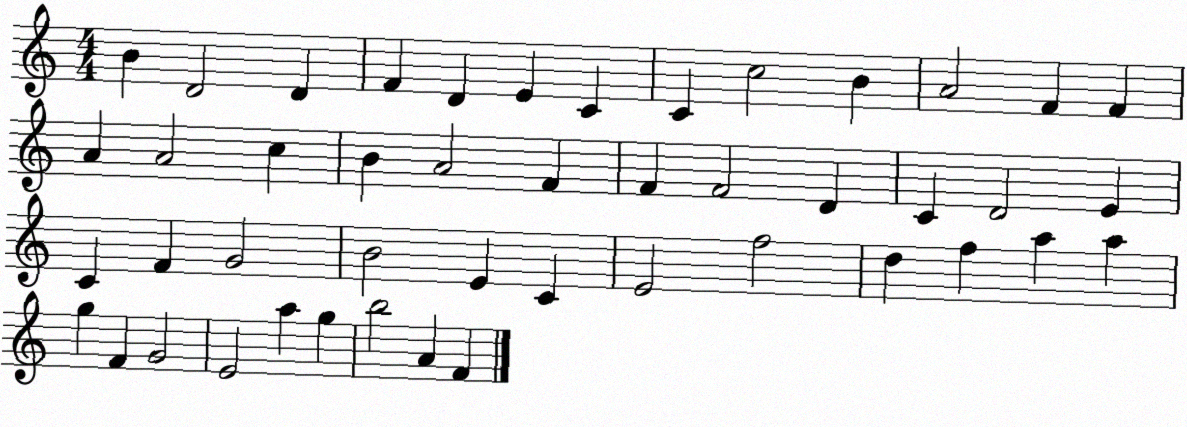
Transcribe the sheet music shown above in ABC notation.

X:1
T:
M:4/4
L:1/8
K:C
B2 D4 D2 | F2 D2 E2 C2 | C2 c4 B2 | A4 F2 F2 |
A2 A4 c2 | B2 A4 F2 | F2 F4 D2 | C2 D4 E2 |
C2 F2 G4 | B4 E2 C2 | E4 f4 | d2 f2 a2 a2 |
g2 F2 G4 | E4 a2 g2 | b4 A2 F2 |]